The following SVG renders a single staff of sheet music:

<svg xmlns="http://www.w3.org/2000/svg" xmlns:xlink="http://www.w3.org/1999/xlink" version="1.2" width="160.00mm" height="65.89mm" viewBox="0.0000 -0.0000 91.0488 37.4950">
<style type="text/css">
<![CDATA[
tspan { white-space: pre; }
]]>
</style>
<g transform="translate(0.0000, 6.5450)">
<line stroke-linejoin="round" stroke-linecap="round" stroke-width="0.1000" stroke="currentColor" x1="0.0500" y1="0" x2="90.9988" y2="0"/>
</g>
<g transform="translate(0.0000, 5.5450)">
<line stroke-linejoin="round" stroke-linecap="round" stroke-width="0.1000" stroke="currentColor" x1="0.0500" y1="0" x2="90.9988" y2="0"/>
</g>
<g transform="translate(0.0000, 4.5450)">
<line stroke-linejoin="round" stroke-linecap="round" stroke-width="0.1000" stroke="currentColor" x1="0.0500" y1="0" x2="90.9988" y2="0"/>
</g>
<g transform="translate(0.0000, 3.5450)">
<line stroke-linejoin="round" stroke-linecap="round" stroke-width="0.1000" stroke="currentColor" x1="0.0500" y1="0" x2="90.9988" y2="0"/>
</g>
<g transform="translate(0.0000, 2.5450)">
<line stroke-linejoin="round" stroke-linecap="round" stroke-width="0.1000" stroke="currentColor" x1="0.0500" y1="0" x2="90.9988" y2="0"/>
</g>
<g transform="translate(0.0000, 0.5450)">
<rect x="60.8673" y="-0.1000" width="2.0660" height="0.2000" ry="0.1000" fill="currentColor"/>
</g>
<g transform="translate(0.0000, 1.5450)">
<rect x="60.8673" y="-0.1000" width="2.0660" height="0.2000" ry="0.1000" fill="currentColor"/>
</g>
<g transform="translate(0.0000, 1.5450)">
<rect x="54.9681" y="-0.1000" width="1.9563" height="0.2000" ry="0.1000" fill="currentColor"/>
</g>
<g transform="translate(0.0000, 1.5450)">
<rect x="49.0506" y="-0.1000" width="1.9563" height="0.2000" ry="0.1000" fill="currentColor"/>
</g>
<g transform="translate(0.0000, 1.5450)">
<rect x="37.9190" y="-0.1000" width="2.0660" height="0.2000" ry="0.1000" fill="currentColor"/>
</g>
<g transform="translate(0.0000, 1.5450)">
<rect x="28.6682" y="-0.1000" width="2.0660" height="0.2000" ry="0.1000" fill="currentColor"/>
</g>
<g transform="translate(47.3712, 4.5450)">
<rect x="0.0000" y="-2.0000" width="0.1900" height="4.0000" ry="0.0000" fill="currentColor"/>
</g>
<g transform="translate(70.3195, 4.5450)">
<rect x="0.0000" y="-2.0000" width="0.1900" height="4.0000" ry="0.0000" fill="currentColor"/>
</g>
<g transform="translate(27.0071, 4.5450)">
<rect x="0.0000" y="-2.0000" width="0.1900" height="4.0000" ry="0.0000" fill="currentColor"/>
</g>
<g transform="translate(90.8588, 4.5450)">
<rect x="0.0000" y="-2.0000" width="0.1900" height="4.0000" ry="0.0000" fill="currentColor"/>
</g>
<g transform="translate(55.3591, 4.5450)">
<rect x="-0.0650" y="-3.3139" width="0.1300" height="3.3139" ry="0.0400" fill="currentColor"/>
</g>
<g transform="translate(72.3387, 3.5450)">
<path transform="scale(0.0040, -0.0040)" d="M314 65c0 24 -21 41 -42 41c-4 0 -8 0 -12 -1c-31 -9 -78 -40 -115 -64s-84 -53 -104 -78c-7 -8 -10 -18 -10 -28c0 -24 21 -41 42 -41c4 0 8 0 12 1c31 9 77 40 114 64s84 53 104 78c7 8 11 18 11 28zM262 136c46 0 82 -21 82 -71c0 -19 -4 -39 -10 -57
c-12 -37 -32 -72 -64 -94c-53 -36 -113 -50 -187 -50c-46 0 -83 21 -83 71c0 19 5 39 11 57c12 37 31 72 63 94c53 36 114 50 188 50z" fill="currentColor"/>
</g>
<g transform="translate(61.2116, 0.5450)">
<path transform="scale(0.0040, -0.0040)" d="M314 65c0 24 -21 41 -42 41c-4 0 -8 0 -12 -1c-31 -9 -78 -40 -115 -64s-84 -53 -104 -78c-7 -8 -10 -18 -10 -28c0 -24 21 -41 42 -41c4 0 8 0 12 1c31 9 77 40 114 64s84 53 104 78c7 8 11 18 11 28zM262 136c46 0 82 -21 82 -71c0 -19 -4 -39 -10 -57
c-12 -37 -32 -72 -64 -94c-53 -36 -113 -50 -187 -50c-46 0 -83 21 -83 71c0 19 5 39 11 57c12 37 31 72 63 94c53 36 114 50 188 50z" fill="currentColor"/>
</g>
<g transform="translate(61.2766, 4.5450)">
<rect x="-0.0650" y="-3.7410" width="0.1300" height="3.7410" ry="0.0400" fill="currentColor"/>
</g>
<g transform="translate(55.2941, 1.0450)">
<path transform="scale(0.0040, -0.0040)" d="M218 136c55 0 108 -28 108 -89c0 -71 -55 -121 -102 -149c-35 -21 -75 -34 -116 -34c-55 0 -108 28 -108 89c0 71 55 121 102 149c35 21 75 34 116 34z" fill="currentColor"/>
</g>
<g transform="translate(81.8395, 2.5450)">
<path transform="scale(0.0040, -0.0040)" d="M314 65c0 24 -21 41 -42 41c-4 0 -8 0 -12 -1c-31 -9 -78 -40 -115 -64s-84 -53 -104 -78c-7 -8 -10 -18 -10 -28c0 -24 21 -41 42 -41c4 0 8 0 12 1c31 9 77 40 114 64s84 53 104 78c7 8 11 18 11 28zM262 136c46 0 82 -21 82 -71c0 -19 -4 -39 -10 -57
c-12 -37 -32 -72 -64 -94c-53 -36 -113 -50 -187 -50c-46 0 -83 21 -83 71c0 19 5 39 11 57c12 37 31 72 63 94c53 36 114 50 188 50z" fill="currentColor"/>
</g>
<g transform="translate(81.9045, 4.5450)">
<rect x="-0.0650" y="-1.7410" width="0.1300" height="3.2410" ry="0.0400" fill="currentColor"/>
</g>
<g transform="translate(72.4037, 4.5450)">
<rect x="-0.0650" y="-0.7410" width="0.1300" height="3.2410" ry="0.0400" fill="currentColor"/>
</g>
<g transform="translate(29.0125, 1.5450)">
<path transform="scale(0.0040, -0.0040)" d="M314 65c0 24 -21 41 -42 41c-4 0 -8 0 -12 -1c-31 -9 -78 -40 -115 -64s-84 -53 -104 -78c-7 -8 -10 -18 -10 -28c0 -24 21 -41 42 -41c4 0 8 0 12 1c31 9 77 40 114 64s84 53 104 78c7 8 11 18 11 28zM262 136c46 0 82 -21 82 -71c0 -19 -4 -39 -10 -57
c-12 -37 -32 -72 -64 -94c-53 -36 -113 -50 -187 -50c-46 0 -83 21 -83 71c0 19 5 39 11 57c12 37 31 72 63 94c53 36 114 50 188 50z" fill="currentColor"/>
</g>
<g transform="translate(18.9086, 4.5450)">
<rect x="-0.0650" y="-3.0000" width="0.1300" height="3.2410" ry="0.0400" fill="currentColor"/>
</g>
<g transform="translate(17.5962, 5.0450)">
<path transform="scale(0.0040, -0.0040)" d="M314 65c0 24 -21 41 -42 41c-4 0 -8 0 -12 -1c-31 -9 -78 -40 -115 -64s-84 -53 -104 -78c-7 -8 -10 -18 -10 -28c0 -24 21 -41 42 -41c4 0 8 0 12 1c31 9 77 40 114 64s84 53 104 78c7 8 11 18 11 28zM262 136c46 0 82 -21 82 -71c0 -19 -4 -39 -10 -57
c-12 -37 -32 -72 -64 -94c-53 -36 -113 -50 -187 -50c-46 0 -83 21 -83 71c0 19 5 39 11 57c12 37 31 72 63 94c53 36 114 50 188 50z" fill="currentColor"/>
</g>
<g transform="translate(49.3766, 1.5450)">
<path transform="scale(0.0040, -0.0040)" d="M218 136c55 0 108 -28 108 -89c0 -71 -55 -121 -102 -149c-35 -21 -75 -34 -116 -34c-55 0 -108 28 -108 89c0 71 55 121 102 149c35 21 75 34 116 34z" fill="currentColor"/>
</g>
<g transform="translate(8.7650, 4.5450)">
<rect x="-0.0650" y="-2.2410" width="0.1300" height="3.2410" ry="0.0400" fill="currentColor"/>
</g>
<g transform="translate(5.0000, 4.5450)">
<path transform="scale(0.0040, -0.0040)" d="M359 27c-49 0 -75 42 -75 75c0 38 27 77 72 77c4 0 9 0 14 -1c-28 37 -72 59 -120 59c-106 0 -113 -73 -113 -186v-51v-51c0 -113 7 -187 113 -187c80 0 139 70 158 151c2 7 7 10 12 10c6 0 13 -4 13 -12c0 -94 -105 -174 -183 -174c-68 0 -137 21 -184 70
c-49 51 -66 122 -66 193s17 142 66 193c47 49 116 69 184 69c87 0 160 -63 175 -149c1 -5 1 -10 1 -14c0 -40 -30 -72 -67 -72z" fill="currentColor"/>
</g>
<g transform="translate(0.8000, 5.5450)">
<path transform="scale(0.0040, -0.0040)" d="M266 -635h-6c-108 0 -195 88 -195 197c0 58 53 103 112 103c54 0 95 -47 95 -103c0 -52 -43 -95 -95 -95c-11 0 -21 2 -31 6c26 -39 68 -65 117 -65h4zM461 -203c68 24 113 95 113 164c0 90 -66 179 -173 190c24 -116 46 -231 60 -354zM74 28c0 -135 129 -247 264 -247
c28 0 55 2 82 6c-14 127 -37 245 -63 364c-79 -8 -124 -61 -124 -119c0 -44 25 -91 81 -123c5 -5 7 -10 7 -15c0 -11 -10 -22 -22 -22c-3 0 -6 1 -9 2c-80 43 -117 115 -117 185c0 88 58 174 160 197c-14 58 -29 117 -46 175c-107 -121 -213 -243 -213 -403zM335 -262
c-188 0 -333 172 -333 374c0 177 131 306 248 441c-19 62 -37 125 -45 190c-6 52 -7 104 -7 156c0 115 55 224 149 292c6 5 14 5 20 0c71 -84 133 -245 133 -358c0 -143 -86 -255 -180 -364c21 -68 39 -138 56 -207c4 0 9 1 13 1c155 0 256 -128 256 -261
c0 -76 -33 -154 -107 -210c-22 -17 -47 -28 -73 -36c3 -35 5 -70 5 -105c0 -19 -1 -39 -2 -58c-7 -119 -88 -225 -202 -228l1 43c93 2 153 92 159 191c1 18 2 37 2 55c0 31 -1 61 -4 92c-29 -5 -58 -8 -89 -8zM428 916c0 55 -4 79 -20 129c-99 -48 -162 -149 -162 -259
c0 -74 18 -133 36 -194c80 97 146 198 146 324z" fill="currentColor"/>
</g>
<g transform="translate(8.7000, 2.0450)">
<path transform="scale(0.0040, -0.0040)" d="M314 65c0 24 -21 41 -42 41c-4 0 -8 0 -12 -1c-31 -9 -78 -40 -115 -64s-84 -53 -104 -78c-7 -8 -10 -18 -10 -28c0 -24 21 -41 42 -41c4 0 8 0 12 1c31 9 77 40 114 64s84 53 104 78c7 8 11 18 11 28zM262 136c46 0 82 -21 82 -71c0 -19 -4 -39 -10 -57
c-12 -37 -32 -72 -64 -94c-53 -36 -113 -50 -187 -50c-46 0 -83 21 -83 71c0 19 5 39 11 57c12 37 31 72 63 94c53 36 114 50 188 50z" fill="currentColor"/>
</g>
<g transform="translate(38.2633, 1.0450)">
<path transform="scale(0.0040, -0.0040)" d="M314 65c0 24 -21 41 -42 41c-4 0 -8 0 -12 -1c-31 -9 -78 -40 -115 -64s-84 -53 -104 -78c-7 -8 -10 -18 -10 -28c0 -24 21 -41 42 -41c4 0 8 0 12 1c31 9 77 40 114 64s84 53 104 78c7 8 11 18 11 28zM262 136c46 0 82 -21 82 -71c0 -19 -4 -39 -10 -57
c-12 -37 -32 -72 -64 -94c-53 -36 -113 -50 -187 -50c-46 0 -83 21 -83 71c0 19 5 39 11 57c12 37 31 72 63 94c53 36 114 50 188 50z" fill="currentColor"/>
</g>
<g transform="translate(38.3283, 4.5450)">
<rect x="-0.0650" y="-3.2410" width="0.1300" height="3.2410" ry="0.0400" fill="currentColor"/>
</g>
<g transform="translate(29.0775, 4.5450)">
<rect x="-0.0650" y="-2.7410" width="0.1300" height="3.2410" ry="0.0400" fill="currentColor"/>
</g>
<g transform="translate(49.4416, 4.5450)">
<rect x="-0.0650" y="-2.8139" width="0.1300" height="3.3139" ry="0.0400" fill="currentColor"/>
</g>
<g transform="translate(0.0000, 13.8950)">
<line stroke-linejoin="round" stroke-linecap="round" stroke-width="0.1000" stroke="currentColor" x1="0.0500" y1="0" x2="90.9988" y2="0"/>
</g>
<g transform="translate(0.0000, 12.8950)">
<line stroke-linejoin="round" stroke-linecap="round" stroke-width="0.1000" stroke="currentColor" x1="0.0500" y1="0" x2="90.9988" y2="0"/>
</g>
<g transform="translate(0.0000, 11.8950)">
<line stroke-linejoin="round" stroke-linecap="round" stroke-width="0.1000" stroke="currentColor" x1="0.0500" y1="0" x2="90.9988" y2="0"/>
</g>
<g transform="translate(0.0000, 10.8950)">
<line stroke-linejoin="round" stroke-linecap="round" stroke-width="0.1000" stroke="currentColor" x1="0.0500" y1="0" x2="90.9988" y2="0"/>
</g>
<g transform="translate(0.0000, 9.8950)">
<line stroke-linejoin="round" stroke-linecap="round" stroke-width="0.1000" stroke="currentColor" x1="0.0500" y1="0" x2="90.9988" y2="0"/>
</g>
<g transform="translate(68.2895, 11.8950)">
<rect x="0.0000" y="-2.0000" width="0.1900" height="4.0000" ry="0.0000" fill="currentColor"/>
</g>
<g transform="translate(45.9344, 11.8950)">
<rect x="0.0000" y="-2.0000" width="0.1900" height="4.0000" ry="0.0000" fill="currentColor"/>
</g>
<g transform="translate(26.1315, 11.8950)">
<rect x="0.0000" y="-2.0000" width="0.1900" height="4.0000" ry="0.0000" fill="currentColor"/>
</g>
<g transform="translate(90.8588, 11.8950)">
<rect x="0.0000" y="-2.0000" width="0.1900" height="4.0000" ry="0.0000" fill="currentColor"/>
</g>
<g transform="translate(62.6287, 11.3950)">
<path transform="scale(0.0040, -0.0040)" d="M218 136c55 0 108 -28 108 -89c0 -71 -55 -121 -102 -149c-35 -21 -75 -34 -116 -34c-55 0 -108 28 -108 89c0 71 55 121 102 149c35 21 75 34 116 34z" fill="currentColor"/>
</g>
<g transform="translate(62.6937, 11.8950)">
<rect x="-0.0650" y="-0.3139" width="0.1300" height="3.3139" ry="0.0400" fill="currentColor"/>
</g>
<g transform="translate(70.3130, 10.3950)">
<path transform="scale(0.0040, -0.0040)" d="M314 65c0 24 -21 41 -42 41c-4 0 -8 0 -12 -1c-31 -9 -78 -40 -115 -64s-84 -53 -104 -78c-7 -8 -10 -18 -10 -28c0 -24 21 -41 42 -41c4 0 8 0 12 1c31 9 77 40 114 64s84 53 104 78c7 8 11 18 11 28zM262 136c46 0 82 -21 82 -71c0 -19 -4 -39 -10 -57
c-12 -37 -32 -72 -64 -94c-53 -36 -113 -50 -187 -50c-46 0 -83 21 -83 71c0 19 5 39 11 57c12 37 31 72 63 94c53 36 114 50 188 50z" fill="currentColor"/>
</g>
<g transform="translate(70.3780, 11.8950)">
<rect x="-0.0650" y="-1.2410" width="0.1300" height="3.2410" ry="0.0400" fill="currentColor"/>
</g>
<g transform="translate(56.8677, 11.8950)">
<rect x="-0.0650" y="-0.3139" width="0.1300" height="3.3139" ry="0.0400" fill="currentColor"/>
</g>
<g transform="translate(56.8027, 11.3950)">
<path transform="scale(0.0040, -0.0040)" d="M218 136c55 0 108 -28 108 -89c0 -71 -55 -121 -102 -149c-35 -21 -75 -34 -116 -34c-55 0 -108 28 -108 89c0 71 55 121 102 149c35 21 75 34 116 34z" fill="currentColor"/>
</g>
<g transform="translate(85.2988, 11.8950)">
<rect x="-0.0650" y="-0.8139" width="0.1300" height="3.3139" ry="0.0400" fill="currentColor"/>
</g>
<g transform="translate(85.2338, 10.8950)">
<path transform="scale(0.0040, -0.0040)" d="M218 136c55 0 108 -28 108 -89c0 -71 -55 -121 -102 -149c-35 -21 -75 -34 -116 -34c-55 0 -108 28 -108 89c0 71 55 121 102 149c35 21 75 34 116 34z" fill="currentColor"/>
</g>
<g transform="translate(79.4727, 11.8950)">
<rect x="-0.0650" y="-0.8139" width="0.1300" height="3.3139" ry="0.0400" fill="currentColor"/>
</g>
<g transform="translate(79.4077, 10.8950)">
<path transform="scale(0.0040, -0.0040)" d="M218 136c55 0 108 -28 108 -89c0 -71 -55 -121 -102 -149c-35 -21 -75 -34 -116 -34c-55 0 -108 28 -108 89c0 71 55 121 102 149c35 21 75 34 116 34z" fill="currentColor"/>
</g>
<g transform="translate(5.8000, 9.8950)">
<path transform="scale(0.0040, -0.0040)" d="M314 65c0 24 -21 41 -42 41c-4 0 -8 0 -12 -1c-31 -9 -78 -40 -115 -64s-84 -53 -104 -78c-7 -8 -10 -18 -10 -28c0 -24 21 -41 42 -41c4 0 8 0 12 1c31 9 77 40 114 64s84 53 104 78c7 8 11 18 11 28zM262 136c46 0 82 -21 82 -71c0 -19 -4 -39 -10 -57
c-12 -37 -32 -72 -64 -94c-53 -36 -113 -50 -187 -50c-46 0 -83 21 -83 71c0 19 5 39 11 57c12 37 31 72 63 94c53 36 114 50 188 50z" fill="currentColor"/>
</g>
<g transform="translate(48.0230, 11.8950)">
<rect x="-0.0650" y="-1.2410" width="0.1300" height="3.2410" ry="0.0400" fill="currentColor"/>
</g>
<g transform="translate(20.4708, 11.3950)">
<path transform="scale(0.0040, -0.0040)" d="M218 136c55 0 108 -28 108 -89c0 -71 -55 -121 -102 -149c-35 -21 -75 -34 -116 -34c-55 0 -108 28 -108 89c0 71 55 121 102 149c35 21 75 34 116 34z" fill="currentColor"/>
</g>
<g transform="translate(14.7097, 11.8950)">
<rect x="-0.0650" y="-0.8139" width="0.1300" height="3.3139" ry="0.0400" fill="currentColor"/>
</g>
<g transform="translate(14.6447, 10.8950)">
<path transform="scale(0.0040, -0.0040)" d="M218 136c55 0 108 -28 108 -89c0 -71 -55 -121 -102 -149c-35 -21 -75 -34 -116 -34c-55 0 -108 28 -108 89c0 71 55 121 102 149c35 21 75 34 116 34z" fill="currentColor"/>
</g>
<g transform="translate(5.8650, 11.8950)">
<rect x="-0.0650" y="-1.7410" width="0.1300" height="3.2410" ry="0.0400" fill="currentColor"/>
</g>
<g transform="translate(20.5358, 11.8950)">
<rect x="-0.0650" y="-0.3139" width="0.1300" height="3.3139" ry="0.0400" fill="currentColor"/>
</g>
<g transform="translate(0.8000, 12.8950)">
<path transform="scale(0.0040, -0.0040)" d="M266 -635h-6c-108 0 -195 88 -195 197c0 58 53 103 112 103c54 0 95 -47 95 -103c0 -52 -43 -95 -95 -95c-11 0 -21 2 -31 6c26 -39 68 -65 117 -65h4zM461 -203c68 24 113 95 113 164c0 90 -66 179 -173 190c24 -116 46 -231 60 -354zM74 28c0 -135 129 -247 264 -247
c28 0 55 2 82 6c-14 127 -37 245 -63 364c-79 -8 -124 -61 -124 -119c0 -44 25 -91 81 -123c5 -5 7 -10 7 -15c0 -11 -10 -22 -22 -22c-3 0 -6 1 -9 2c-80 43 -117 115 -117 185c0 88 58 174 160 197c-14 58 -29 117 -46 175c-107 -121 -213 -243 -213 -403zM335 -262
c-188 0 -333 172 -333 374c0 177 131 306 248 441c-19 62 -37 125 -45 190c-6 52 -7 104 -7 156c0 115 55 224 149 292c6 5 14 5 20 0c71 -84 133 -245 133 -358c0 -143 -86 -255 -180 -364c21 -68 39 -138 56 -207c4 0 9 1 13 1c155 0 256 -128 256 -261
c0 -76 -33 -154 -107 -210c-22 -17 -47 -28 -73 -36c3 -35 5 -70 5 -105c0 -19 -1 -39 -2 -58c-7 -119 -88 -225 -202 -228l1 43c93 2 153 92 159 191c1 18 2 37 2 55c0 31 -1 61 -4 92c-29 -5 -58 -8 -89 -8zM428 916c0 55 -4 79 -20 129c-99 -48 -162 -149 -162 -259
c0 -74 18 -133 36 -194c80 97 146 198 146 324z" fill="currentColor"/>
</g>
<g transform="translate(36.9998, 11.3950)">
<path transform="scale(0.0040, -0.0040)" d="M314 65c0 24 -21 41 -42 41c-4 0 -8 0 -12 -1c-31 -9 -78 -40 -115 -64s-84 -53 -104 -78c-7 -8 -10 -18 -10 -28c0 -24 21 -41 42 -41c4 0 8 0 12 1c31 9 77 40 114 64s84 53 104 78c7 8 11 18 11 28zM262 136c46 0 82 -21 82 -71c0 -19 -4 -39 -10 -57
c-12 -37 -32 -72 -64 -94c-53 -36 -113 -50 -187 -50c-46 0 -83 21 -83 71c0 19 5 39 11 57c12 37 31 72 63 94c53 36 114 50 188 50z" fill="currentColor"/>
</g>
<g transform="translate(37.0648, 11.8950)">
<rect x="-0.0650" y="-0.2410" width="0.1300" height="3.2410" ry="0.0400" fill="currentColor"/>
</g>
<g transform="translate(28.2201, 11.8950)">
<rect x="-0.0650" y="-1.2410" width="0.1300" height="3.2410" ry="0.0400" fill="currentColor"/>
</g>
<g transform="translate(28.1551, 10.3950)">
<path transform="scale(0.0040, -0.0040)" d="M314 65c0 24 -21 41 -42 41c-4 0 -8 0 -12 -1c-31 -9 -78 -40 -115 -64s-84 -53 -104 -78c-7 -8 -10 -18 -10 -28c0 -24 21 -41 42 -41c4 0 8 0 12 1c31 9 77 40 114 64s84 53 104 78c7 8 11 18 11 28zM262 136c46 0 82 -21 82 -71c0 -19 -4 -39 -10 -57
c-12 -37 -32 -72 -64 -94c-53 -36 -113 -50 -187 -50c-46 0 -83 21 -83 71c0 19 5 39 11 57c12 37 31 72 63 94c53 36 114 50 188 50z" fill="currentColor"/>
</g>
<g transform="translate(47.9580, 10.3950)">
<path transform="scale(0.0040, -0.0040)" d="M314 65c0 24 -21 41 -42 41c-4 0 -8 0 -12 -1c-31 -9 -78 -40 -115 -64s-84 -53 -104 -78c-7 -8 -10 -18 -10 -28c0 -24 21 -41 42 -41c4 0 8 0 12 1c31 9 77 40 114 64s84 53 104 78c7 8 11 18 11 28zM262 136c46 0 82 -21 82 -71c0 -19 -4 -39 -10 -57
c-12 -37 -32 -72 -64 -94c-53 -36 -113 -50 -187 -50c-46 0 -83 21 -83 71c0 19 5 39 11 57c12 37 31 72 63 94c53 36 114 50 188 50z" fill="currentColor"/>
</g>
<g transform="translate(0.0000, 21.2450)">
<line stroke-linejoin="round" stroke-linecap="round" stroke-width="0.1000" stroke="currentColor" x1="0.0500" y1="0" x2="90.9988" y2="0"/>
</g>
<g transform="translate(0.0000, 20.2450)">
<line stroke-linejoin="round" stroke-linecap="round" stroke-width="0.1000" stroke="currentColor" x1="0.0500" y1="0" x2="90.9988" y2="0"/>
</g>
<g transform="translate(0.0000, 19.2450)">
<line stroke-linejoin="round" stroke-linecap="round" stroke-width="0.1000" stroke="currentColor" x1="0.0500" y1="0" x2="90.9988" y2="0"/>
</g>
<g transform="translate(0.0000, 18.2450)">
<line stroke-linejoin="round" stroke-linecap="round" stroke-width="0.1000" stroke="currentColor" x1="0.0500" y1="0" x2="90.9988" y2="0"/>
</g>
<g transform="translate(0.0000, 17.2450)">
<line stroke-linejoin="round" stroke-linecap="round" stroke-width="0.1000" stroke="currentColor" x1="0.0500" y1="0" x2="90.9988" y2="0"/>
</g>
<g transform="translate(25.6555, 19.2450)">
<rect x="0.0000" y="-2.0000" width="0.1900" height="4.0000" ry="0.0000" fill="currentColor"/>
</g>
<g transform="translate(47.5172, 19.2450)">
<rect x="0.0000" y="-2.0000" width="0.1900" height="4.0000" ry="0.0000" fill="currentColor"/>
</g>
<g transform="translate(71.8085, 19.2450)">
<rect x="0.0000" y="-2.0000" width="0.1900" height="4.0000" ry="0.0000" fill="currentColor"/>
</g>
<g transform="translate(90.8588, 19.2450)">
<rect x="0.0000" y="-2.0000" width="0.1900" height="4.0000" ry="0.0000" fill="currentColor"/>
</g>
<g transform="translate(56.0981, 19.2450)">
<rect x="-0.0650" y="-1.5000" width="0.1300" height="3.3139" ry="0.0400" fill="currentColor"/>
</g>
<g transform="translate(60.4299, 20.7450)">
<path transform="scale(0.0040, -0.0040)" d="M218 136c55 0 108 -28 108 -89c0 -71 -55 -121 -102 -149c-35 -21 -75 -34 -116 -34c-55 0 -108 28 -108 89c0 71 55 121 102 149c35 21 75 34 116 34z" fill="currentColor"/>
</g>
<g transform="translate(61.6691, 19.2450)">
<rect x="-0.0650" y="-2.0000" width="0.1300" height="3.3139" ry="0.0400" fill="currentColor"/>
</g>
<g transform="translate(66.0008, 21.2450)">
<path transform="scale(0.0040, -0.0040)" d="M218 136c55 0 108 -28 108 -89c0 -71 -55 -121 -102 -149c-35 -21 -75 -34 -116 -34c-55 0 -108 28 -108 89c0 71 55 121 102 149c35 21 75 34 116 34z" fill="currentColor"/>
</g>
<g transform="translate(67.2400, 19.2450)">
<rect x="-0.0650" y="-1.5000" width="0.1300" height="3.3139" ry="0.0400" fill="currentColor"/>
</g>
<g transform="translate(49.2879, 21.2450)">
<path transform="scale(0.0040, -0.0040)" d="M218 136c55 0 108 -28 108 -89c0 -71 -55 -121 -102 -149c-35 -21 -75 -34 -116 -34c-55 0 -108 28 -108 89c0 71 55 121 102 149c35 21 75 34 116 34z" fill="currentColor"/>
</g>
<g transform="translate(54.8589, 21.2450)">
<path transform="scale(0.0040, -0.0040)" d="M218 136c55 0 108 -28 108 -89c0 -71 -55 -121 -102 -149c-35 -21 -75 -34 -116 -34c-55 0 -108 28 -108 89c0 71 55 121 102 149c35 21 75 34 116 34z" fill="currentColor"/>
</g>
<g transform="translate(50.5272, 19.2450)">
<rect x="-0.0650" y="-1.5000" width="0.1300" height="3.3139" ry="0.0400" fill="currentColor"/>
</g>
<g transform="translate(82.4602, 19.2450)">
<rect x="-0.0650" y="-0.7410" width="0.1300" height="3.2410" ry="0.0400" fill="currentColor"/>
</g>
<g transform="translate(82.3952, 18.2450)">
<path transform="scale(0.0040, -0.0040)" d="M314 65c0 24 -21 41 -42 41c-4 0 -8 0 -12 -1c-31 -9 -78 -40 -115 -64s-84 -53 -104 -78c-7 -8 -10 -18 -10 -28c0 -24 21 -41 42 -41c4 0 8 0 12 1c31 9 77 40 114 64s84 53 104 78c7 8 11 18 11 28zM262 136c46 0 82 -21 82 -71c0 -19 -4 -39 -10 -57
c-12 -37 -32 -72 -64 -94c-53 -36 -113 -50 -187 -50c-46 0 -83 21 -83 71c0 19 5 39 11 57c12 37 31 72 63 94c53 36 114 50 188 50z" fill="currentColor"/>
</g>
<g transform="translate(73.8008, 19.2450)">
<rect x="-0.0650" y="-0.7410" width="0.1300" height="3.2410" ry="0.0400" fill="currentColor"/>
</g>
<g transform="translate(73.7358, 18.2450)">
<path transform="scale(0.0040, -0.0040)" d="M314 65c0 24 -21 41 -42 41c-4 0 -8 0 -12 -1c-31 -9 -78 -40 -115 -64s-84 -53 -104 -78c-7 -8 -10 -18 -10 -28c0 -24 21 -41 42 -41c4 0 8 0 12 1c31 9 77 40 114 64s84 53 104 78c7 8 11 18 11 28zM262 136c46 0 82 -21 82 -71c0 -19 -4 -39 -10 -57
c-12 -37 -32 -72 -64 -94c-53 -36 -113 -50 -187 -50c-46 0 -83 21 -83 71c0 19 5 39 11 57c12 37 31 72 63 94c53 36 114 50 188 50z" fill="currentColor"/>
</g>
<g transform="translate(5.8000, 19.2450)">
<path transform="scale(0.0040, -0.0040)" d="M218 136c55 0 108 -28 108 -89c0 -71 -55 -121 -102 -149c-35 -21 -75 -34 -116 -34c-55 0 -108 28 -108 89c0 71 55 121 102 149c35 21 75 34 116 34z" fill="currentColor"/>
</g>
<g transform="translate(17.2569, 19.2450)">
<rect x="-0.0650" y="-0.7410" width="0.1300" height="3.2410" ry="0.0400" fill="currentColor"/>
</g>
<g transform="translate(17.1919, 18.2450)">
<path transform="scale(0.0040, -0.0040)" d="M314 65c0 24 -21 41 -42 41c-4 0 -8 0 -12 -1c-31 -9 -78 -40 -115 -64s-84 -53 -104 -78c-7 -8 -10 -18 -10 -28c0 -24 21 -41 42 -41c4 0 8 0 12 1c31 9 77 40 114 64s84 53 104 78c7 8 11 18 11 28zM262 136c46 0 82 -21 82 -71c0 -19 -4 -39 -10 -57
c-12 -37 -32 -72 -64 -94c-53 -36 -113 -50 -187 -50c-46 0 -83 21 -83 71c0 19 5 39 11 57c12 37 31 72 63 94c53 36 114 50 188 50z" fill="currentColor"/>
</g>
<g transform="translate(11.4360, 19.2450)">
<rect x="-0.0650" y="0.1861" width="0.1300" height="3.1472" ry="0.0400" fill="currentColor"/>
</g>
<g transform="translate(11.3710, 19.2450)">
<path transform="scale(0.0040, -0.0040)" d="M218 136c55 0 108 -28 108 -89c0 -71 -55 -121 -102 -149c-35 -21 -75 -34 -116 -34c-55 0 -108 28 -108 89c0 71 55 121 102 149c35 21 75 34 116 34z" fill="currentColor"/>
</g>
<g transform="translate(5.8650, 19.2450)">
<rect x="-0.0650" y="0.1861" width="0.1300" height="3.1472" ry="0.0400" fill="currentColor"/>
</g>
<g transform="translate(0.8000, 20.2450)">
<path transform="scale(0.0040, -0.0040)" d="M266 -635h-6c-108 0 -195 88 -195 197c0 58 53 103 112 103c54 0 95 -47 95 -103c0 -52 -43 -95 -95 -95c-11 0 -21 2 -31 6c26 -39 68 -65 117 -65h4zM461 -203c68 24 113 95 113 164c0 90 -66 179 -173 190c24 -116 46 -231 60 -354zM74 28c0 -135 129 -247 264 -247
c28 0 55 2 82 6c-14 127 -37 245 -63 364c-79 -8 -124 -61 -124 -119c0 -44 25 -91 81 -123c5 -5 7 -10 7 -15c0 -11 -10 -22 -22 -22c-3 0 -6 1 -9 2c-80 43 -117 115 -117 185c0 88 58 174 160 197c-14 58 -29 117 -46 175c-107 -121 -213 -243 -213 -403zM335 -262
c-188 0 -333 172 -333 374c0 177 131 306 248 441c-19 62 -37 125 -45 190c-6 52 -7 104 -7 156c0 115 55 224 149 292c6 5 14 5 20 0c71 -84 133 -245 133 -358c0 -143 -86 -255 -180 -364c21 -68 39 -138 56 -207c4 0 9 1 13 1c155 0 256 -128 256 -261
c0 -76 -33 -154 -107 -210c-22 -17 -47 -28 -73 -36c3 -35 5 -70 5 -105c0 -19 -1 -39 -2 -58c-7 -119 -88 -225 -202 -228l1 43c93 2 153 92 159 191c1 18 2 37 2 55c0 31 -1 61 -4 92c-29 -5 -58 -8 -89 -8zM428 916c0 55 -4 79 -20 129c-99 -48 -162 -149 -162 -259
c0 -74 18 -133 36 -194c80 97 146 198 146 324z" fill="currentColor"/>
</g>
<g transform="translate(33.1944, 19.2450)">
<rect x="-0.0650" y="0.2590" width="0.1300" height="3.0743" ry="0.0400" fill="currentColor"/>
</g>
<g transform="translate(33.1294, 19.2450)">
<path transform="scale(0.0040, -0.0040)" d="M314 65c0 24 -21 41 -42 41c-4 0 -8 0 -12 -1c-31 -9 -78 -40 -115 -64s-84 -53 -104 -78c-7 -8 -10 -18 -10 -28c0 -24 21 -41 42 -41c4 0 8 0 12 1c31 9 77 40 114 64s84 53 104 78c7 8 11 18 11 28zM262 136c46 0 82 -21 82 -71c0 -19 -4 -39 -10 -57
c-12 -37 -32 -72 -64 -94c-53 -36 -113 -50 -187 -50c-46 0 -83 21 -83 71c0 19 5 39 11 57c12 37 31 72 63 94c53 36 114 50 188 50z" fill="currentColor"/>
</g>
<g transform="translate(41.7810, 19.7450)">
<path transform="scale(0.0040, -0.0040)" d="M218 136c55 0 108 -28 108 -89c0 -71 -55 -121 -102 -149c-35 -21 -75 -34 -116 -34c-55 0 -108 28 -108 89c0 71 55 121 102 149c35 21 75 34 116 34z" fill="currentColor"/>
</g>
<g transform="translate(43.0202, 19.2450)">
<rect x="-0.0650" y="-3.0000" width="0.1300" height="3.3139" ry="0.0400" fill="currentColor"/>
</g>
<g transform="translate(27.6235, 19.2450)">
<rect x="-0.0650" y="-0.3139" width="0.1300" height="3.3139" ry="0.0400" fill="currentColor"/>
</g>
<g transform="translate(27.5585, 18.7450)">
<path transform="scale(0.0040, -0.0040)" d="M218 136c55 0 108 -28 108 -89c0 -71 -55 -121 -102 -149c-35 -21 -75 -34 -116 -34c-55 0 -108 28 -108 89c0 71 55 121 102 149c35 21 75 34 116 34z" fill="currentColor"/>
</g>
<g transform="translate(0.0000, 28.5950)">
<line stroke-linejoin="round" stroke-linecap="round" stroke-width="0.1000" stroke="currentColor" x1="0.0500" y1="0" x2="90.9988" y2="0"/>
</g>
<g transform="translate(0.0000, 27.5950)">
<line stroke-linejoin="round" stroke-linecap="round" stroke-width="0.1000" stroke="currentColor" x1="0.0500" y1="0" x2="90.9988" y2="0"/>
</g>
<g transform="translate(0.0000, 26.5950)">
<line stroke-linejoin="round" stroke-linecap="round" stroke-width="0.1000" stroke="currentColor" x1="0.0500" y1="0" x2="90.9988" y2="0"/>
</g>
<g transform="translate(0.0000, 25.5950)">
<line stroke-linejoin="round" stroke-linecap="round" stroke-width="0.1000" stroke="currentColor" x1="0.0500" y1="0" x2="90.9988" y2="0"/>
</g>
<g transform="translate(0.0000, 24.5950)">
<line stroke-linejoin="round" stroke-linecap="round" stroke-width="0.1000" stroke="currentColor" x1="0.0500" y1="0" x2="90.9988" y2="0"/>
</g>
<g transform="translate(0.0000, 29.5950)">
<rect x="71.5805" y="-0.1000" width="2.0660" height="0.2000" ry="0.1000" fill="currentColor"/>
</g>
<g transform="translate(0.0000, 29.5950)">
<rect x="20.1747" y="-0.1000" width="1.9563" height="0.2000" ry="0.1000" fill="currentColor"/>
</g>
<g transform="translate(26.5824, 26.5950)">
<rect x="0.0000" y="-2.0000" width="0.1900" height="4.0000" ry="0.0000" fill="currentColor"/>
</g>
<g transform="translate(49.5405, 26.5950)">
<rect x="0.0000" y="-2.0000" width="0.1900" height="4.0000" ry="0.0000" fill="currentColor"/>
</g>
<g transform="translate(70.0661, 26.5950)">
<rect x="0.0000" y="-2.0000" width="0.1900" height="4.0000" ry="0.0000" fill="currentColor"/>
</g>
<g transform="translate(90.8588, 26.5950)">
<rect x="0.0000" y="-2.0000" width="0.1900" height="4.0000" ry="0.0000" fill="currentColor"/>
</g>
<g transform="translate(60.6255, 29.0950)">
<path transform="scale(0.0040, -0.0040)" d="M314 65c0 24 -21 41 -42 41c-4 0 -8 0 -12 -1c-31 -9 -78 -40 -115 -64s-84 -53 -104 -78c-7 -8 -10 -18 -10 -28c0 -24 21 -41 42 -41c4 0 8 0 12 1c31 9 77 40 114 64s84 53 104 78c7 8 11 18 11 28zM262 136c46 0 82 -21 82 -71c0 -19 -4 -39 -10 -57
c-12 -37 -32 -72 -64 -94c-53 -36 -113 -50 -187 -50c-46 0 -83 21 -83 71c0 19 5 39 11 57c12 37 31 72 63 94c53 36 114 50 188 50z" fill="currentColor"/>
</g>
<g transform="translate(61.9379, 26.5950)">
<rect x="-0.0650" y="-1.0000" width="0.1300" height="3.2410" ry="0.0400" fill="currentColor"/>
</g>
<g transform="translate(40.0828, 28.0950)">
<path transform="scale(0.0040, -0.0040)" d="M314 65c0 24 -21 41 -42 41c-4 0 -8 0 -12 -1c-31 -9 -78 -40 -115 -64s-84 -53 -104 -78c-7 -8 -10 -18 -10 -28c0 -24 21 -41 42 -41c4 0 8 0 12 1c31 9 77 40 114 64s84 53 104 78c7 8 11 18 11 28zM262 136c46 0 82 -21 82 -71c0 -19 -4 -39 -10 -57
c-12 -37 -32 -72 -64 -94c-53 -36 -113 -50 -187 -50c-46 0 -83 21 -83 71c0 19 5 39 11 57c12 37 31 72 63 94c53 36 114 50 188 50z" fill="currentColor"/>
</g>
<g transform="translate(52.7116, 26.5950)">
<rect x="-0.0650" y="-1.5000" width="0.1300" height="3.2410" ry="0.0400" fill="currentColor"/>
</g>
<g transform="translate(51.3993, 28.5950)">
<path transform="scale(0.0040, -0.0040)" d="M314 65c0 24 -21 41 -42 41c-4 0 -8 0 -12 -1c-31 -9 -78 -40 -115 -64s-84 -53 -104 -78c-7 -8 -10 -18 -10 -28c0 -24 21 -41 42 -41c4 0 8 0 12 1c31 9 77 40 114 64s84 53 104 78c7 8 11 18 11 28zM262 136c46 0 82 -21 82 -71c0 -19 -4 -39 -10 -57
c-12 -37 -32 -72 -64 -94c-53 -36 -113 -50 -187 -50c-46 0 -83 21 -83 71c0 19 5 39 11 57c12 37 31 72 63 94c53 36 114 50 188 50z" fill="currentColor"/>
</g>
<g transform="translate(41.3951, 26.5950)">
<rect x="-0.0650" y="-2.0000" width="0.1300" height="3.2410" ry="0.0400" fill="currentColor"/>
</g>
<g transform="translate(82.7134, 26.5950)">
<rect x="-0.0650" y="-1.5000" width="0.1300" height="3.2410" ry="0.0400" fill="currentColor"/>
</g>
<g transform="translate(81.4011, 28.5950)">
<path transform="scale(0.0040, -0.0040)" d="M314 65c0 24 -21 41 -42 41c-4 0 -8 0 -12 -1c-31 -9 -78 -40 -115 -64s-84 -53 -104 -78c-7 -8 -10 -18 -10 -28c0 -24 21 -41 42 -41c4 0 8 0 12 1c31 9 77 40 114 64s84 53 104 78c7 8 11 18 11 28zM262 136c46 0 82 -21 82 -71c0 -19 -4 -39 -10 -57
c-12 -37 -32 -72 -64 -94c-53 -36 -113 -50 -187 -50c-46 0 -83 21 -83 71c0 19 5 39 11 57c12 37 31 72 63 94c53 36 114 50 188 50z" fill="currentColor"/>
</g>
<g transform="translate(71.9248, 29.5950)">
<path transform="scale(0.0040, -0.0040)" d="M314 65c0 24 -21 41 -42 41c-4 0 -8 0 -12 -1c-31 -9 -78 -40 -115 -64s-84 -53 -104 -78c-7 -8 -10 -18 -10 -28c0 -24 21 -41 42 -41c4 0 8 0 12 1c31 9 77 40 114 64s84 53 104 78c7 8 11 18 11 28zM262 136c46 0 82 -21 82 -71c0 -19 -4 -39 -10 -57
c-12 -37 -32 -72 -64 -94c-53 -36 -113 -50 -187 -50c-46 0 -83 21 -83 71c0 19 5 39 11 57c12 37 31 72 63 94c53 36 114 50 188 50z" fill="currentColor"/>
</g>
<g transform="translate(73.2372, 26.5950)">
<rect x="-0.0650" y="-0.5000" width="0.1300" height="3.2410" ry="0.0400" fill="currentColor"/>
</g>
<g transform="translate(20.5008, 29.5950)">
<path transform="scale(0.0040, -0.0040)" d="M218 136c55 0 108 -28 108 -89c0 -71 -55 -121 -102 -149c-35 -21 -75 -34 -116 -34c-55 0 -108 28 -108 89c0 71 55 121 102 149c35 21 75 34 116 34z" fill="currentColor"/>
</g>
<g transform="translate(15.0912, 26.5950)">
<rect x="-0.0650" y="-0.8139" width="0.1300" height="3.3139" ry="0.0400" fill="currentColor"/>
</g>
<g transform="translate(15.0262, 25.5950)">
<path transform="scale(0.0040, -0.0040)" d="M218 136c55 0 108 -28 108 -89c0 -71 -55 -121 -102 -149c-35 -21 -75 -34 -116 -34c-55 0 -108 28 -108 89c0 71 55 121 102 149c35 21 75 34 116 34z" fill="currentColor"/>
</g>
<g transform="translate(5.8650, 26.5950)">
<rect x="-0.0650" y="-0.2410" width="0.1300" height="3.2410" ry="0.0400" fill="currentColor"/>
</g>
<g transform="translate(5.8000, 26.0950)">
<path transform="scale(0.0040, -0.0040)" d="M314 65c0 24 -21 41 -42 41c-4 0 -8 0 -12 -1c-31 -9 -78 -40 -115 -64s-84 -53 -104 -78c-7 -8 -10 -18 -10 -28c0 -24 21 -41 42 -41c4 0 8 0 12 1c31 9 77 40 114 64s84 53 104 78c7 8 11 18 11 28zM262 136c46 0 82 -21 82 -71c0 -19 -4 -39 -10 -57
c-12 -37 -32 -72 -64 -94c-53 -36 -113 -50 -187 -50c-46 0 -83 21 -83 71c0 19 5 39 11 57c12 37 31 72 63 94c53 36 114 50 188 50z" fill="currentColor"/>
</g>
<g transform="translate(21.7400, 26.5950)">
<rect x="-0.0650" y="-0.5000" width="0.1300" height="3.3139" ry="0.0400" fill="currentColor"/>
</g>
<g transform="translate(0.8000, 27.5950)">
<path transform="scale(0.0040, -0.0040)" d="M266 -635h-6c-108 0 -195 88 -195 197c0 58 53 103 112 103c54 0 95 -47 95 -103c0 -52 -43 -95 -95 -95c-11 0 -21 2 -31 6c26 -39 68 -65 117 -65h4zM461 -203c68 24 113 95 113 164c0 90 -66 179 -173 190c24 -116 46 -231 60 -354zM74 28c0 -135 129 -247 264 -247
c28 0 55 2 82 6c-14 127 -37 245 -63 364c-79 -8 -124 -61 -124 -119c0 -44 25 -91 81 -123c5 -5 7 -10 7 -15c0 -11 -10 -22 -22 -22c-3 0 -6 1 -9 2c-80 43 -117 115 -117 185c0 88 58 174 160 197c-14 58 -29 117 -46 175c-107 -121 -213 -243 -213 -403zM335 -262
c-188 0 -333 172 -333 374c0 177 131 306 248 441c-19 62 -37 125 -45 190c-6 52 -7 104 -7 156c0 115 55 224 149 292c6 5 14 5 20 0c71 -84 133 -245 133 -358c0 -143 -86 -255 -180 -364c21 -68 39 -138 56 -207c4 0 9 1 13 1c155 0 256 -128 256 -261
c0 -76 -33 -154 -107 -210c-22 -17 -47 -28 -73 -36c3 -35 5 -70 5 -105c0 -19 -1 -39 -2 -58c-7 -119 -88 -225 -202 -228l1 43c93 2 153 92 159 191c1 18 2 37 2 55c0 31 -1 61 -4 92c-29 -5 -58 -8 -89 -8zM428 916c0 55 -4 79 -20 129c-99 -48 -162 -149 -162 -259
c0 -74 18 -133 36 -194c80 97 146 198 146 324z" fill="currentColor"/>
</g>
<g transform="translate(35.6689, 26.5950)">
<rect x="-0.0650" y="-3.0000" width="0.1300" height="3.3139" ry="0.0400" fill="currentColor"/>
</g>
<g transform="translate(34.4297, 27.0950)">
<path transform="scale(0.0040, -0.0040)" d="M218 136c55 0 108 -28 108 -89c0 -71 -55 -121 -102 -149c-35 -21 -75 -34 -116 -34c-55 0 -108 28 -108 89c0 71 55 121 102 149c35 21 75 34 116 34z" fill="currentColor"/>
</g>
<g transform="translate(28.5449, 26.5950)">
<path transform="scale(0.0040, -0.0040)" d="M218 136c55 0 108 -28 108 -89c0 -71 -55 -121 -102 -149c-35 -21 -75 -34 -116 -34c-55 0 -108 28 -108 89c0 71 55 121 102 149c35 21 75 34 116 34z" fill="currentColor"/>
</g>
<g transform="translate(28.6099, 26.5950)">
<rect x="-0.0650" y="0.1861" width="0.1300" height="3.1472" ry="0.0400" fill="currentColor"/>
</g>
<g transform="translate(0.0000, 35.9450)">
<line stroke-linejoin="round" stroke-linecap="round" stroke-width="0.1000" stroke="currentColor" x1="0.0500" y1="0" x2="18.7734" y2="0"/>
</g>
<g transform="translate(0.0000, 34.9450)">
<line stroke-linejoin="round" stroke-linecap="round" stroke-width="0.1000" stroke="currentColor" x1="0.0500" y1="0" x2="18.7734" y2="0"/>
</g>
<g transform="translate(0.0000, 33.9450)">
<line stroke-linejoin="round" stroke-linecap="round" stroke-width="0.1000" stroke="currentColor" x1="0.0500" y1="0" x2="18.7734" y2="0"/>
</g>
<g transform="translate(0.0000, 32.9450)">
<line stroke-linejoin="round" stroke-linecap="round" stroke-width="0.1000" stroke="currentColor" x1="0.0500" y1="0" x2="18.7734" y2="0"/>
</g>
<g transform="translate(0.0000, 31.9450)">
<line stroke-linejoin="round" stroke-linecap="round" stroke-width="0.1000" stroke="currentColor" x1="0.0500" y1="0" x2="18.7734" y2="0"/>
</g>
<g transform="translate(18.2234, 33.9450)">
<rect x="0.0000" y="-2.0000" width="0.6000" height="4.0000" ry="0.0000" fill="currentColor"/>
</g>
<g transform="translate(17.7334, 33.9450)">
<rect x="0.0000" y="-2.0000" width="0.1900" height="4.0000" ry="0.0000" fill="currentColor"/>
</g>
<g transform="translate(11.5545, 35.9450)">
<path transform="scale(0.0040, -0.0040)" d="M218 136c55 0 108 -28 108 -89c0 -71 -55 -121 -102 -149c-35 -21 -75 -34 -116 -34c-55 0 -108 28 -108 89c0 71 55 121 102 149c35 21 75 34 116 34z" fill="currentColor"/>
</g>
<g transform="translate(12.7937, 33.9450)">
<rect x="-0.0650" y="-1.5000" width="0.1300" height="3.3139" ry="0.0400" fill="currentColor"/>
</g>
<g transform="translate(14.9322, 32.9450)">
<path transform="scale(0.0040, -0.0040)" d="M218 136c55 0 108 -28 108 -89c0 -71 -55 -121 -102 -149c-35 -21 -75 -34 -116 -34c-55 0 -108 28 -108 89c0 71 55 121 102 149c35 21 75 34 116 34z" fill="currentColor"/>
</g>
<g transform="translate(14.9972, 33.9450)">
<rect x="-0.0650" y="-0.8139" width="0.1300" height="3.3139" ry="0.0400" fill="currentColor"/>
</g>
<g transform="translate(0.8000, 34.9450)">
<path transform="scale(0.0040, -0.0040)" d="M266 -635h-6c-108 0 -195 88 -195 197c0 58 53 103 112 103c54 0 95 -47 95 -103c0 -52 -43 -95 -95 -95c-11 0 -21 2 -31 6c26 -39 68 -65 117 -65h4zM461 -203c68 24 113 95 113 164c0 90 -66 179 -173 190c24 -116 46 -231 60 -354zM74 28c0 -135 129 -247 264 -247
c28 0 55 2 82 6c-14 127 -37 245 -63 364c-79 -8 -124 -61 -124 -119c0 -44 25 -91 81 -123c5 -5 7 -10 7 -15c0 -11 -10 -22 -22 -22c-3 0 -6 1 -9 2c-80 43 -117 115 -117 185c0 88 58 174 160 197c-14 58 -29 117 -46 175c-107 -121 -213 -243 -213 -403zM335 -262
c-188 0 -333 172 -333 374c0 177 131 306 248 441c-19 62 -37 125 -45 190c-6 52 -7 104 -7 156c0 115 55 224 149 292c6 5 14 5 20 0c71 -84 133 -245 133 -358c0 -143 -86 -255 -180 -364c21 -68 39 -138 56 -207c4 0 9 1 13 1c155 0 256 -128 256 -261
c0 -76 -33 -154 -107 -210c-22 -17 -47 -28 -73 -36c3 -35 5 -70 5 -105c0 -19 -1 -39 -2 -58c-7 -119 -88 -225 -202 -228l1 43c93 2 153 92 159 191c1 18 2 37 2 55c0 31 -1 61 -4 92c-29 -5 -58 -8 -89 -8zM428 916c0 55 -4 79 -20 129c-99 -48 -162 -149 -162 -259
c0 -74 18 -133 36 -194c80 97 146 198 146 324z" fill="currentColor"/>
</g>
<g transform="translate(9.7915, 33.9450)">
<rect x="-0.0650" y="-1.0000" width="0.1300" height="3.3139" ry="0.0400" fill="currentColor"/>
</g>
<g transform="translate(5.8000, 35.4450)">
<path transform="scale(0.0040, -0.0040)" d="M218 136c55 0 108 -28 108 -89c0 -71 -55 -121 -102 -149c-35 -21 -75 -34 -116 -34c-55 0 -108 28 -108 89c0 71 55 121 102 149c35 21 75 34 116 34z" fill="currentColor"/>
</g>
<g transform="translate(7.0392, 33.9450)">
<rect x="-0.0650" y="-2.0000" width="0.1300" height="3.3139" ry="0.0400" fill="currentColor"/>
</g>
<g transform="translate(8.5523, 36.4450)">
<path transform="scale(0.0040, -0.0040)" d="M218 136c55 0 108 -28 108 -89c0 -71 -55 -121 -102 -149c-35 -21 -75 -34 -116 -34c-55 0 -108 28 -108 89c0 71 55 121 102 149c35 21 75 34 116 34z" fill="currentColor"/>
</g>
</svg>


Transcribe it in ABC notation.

X:1
T:
M:C
L:1/8
K:C
g4 A4 | a4 b4 | a2 b2 c'4 | d4 f4 |
f4 d2 c2 | e4 c4 | e4 c2 c2 | e4 d2 d2 |
B2 B2 d4 | c2 B4 A2 | E2 E2 F2 E2 | d4 d4 |
c4 d2 C2 | B2 A2 F4 | E4 D4 | C4 E4 |
F2 D2 E2 d2 |]